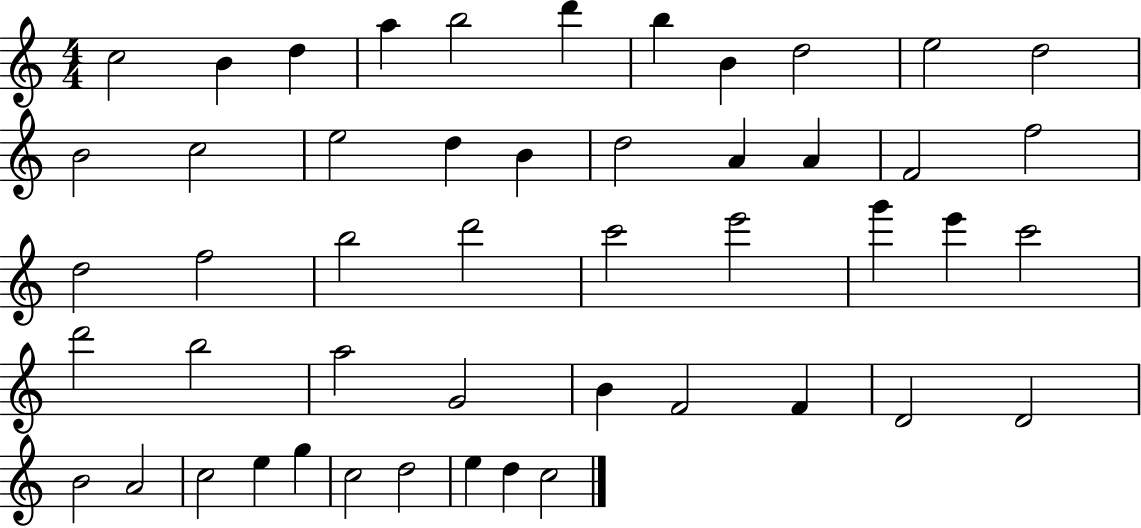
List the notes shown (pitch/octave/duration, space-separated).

C5/h B4/q D5/q A5/q B5/h D6/q B5/q B4/q D5/h E5/h D5/h B4/h C5/h E5/h D5/q B4/q D5/h A4/q A4/q F4/h F5/h D5/h F5/h B5/h D6/h C6/h E6/h G6/q E6/q C6/h D6/h B5/h A5/h G4/h B4/q F4/h F4/q D4/h D4/h B4/h A4/h C5/h E5/q G5/q C5/h D5/h E5/q D5/q C5/h